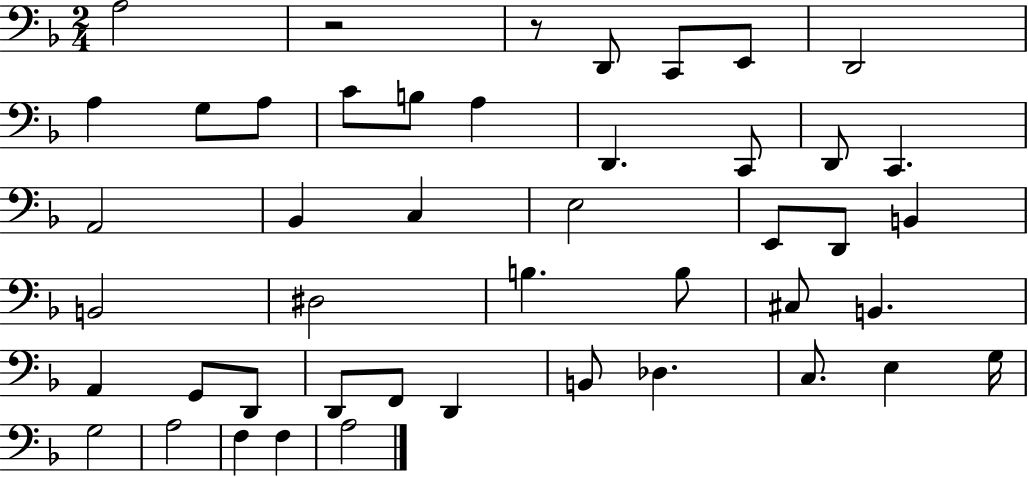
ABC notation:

X:1
T:
M:2/4
L:1/8
K:F clef=bass
A,4 | z4 | z D,, C,, E,, | D,,4 |
A,2 G, A, | C =B, A,2 | D,,3 C,, | D,, C,,3 |
A,,4 | B,,2 C,2 | E,4 | E,, D,, =B,,2 |
=B,,4 | ^D,4 | =B,3 =B, | ^C, =B,,3 |
A,,2 G,, D,, | D,, F,, D,,2 | =B,, _D,3 | C,3/2 E,2 G,/2 |
G,4 | A,4 | F,2 F,2 | A,4 |]